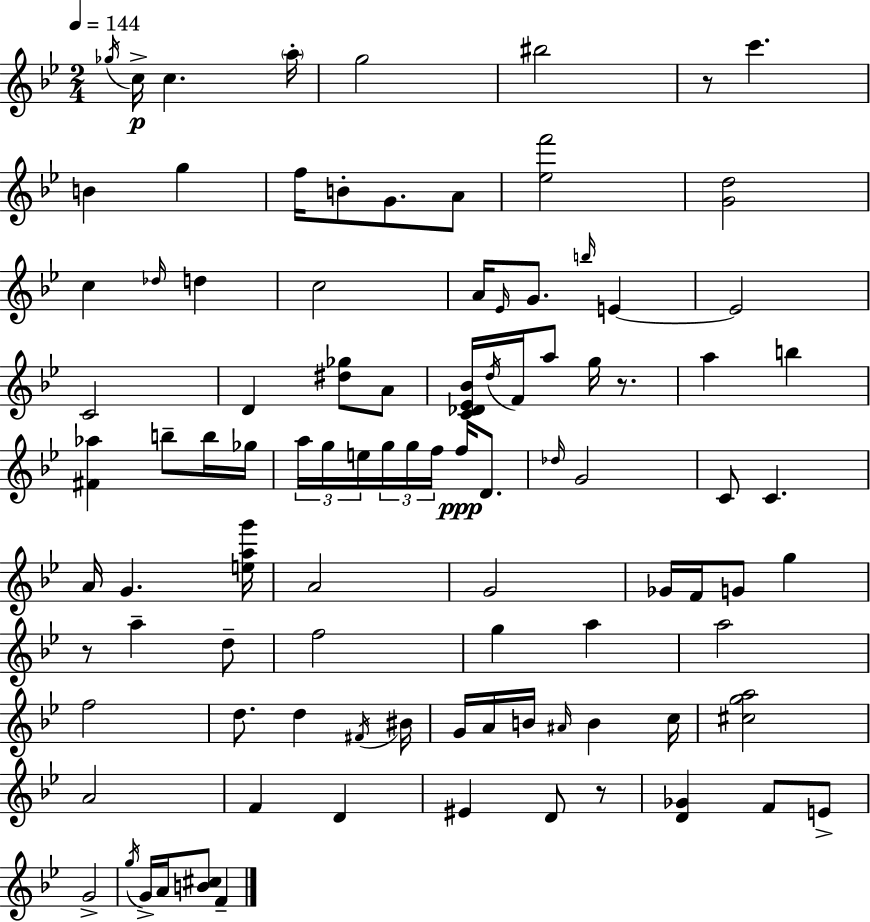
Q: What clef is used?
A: treble